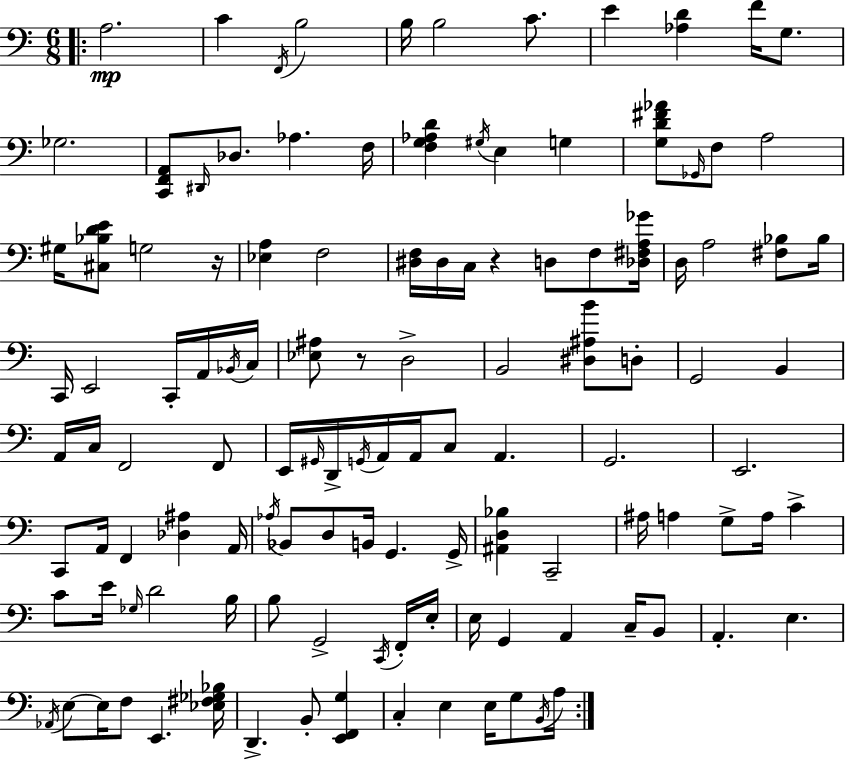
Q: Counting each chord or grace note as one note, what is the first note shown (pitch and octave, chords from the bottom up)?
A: A3